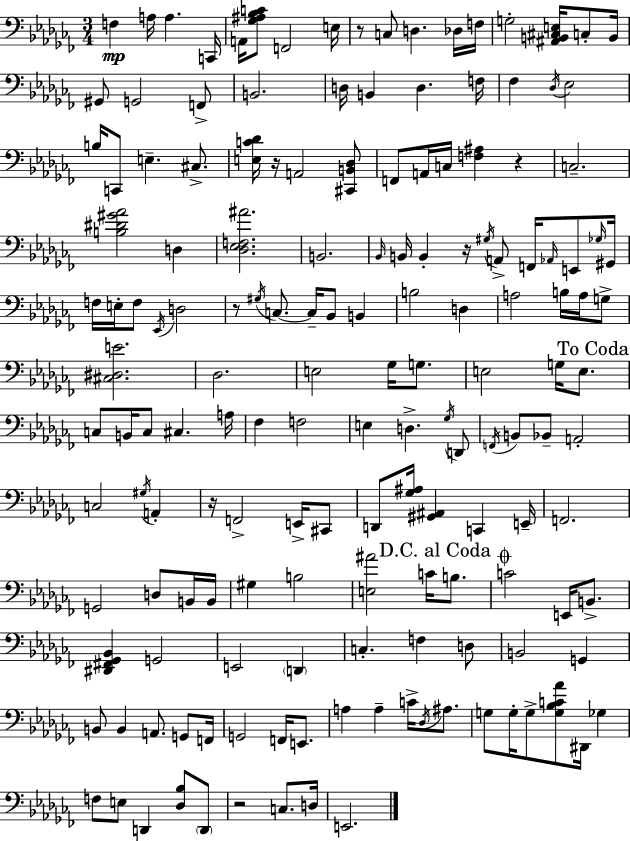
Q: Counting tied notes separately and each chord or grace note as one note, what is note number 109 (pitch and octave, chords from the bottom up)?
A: G#3